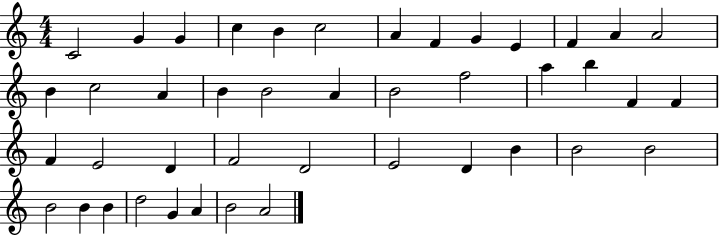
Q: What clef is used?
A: treble